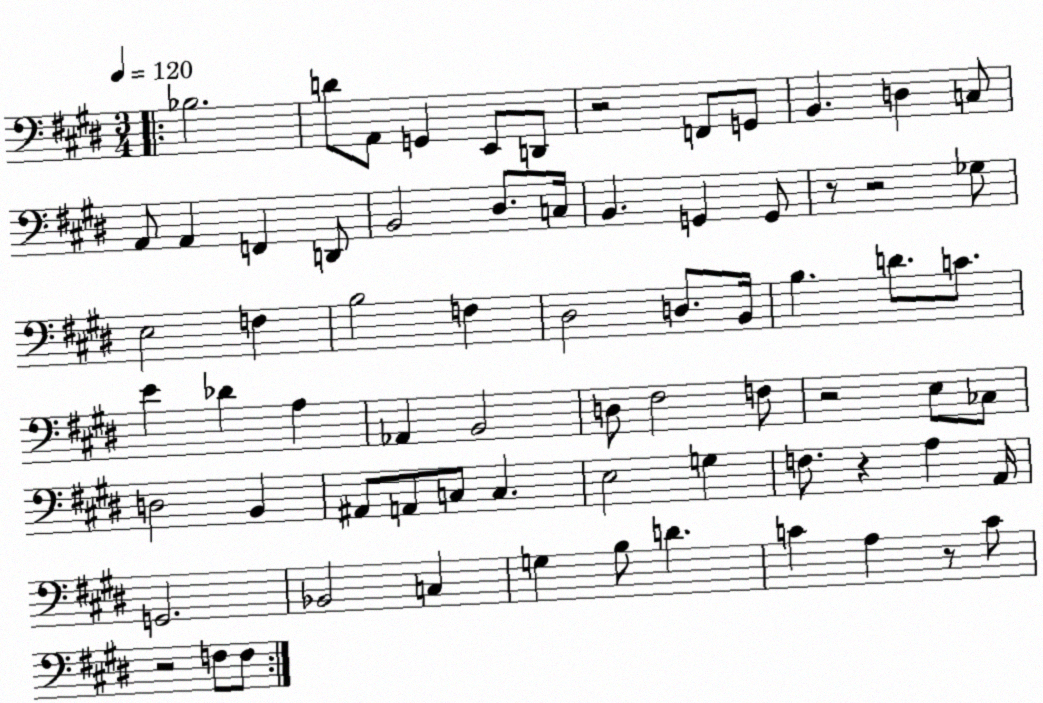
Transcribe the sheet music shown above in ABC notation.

X:1
T:
M:3/4
L:1/8
Q:1/4=120
K:E clef=bass
|: _B,6 | =D A,, =G,,2 E,, =D,, | z4 =F,, =G,, | B,,3 =D,2 =C, |
A,, A,,2 =F,,2 =D,, | B,,4 D,3/2 =C,/2 | B,,3 =G,,2 =G,, | z z4 _G, |
E,4 =F,2 | B,4 =F,2 | D,4 =D,3/2 B,,/2 | B,3 =D3/2 =C3/2 |
E2 _D2 A,2 | _A,,2 B,,4 | =D, F,4 =F, | z4 E, _C, |
=D,4 B,,2 | ^A,, =A,, =C, =C,3 | E,4 =G,2 | =F,3/2 z2 A,2 A,,/2 |
=G,,6 | _B,,4 =C,2 | =G,2 B, =D3 | =C2 A,2 z =C |
z4 =F, =F, :|